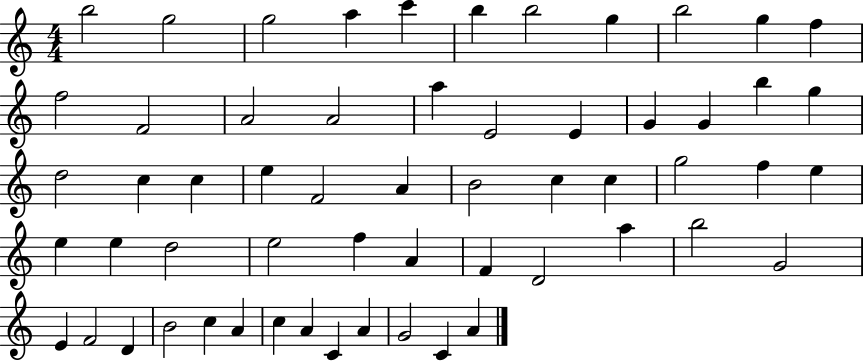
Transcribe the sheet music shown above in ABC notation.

X:1
T:
M:4/4
L:1/8
K:C
b4 g4 | g4 a2 c'2 | b2 b4 g2 | b4 g2 f2 |
f4 F4 | A4 A4 | a2 E4 E2 | G2 G2 b2 g2 |
d4 c2 c2 | e2 F4 A2 | B4 c2 c2 | g4 f2 e2 |
e2 e2 d4 | e4 f2 A2 | F2 D4 a2 | b4 G4 |
E2 F4 D2 | B4 c2 A2 | c2 A2 C2 A2 | G4 C2 A2 |]